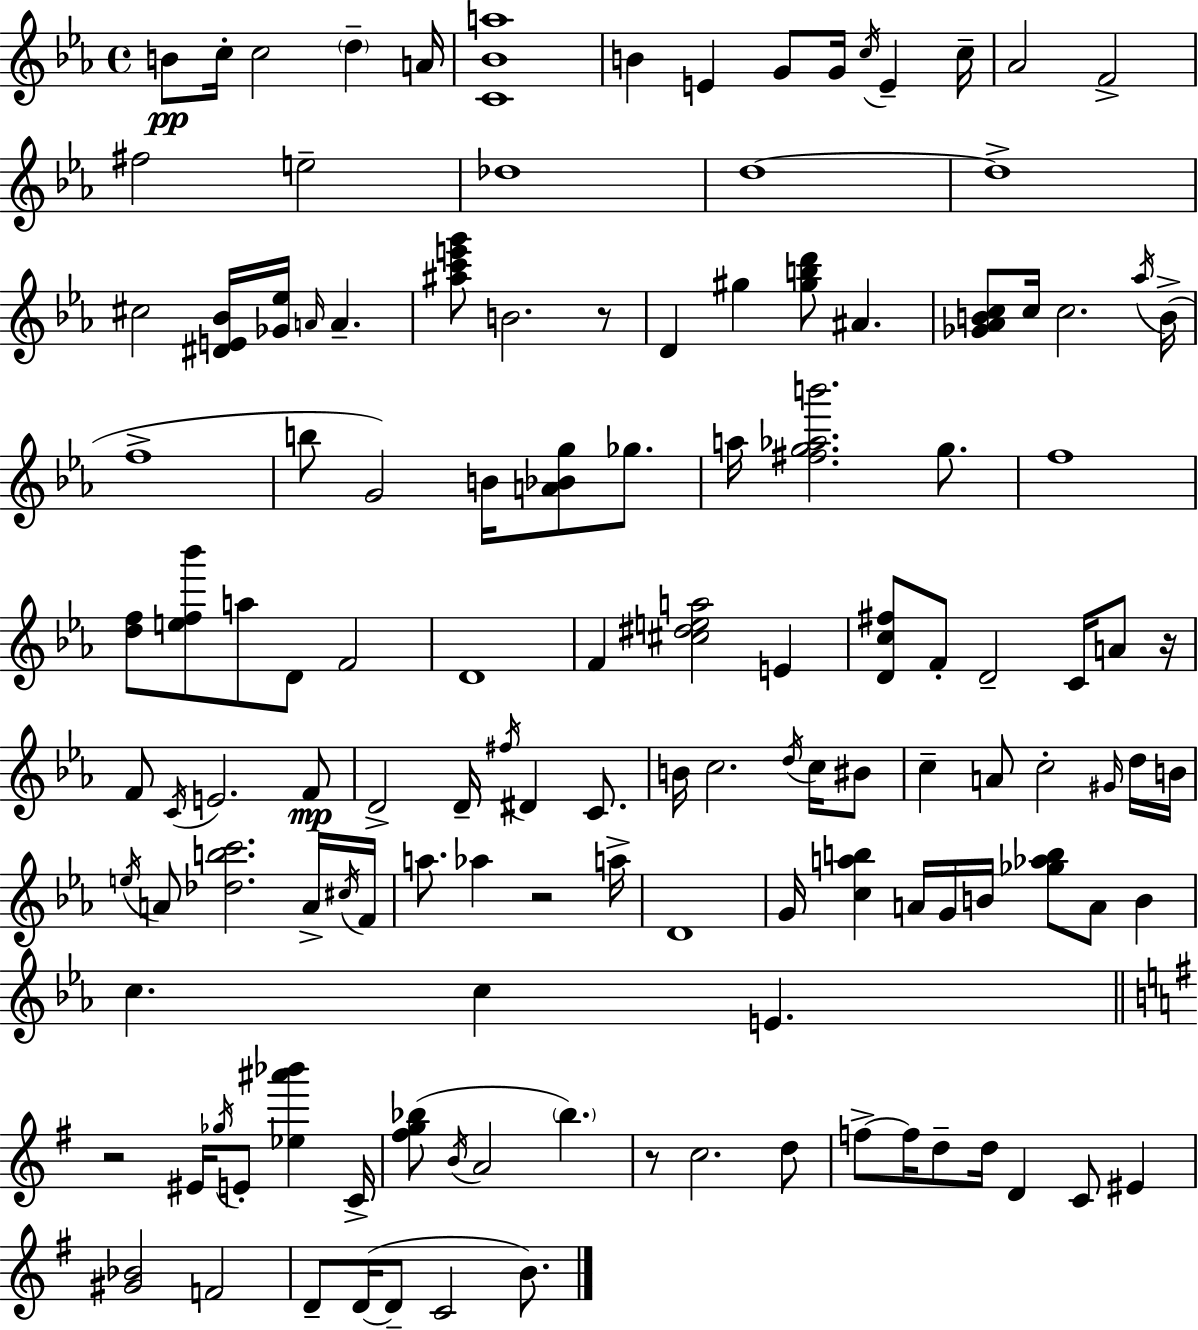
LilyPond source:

{
  \clef treble
  \time 4/4
  \defaultTimeSignature
  \key c \minor
  b'8\pp c''16-. c''2 \parenthesize d''4-- a'16 | <c' bes' a''>1 | b'4 e'4 g'8 g'16 \acciaccatura { c''16 } e'4-- c''16-- | aes'2 f'2-> | \break fis''2 e''2-- | des''1 | d''1~ | d''1-> | \break cis''2 <dis' e' bes'>16 <ges' ees''>16 \grace { a'16 } a'4.-- | <ais'' c''' e''' g'''>8 b'2. r8 | d'4 gis''4 <gis'' b'' d'''>8 ais'4. | <ges' aes' b' c''>8 c''16 c''2. \acciaccatura { aes''16 } b'16->( | \break f''1-> | b''8 g'2) b'16 <a' bes' g''>8 ges''8. | a''16 <fis'' g'' aes'' b'''>2. g''8. | f''1 | \break <d'' f''>8 <e'' f'' bes'''>8 a''8 d'8 f'2 | d'1 | f'4 <cis'' dis'' e'' a''>2 e'4 | <d' c'' fis''>8 f'8-. d'2-- c'16 a'8 r16 | \break f'8 \acciaccatura { c'16 } e'2. f'8\mp | d'2-> d'16-- \acciaccatura { fis''16 } dis'4 c'8. | b'16 c''2. \acciaccatura { d''16 } c''16 bis'8 | c''4-- a'8 c''2-. \grace { gis'16 } d''16 b'16 | \break \acciaccatura { e''16 } a'8 <des'' b'' c'''>2. a'16-> \acciaccatura { cis''16 } f'16 | a''8. aes''4 r2 a''16-> | d'1 | g'16 <c'' a'' b''>4 a'16 g'16 b'16 <ges'' aes'' b''>8 a'8 b'4 | \break c''4. c''4 e'4. | \bar "||" \break \key g \major r2 eis'16 \acciaccatura { ges''16 } e'8-. <ees'' ais''' bes'''>4 c'16-> | <fis'' g'' bes''>8( \acciaccatura { b'16 } a'2 \parenthesize bes''4.) | r8 c''2. d''8 | f''8->~ f''16 d''8-- d''16 d'4 c'8 eis'4 | \break <gis' bes'>2 f'2 | d'8-- d'16~( d'8-- c'2 b'8.) | \bar "|."
}